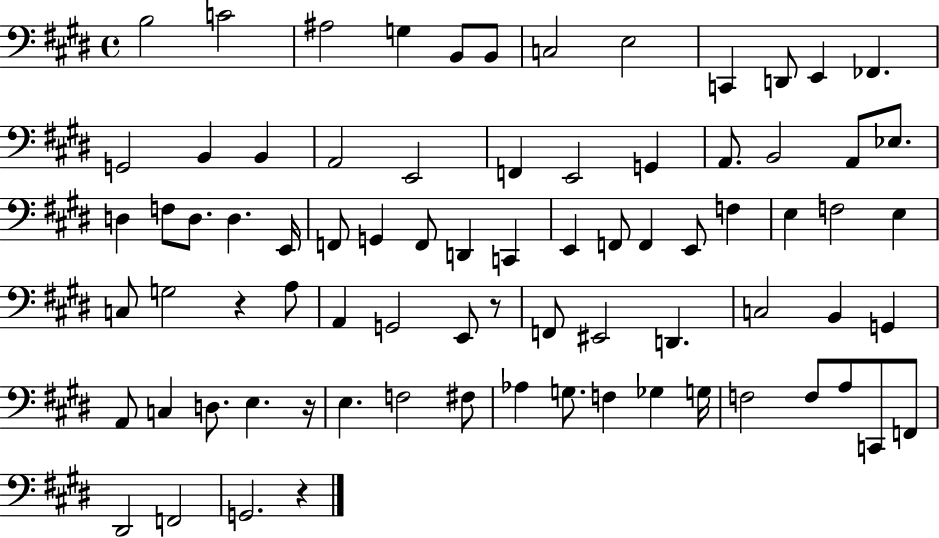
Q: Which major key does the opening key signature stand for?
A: E major